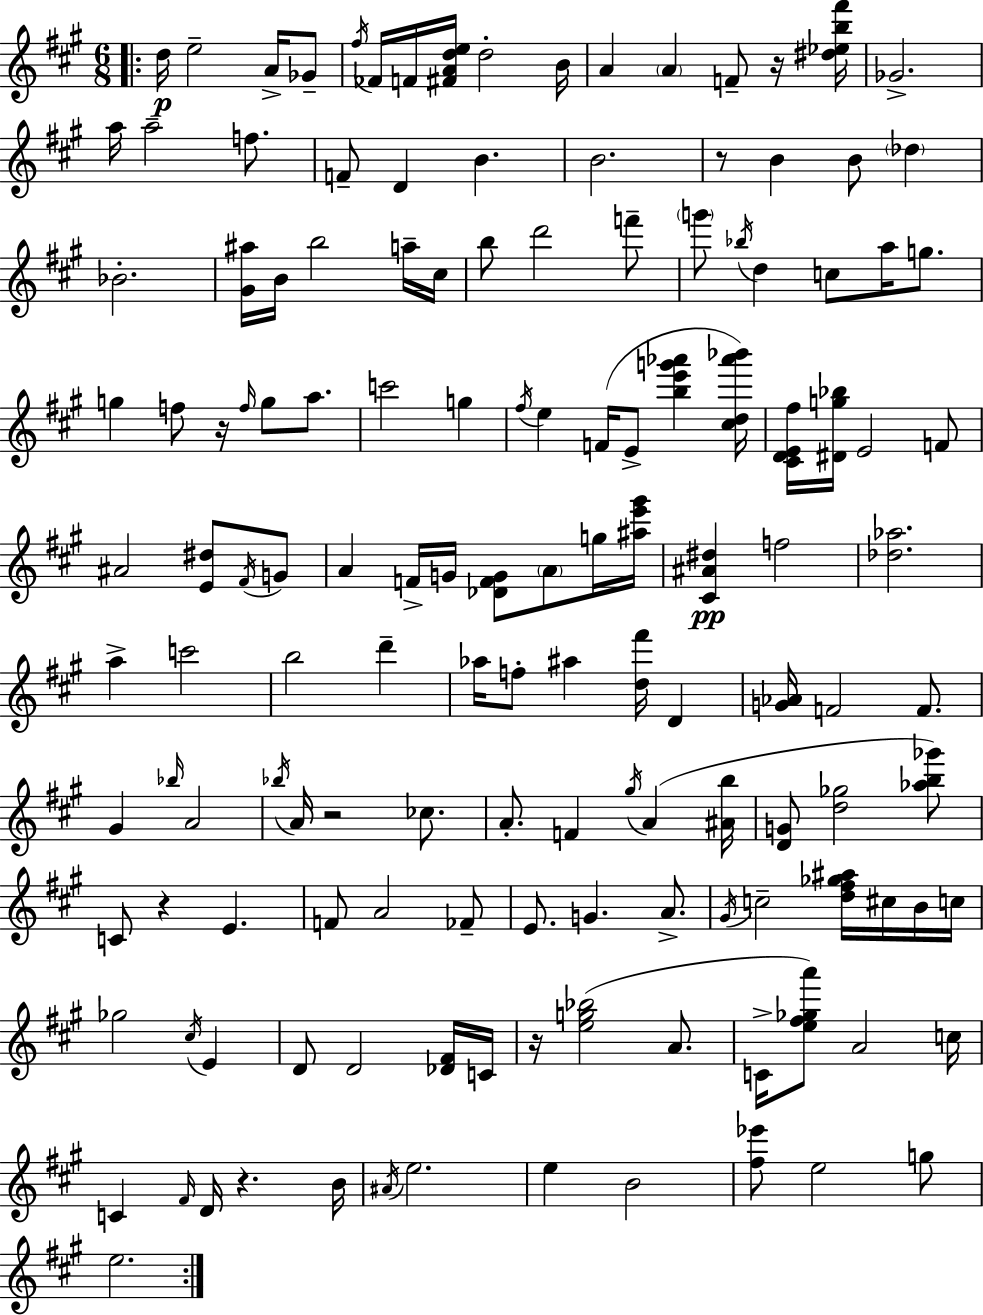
X:1
T:
M:6/8
L:1/8
K:A
|: !p!d/2 !tenuto!e4 !accent!A/2 !tenuto!_G | {/f/2} _F/2 =F/2 [^FAde]/2 .d4 B/2 | A2 A2 !tenuto!=F z/2 [^d_eb^f']/2 | !accent!_G6 |
a/2 !tenuto!a4 =f3/2 | !tenuto!=F D2 B3 | B6 | z B2 B _d2 |
._B6 | [G^a]/2 B/2 b4 !tenuto!=a/2 c/2 | b d'4 !tenuto!=f' | =g' {/_b/2} d2 =c a/2 =g3/2 |
=g2 =f z/2 {=f/2} =g a3/2 | =c'4 =g2 | {/f/2} e2 (=F/2 !accent!E [be'=g'_a']2 [cd_a'_b']/2) | [CDEf]/2 [^D=g_b]/2 E4 =F |
^A4 [E^d] {/F/2} =G | A2 !accent!=F/2 =G/2 [_D=F=G] A =g/2 [^ae'^g']/2 | !pp![C^A^d]2 =f4 | [_d_a]6 |
!accent!a2 =c'4 | b4 !tenuto!d'2 | _a/2 .=f ^a2 [d^f']/2 D2 | [=G_A]/2 =F4 =F3/2 |
G2 {_b/2} A4 | {/_b/2} A/2 z4 _c3/2 | .A3/2 =F2 {/g/2} (A2 [^Ab]/2 | [D=G] [d_g]4 [_ab_g']) |
=C z2 E3 | =F A4 !tenuto!_F | E3/2 =G3 !accent!A3/2 | {/G/2} !tenuto!=c4 [df_g^a]/2 ^c/2 B/2 =c/2 |
_g4 {/c/2} E2 | D D4 [_DF]/2 =C/2 | z/2 ([e=g_b]4 A3/2 | !accent!=C/2 [ef_ga']) A4 =c/2 |
=C2 {F/2} D/2 z3 B/2 | {/^A/2} e6 | e2 B4 | [f_e'] =e4 =g |
e6 :|